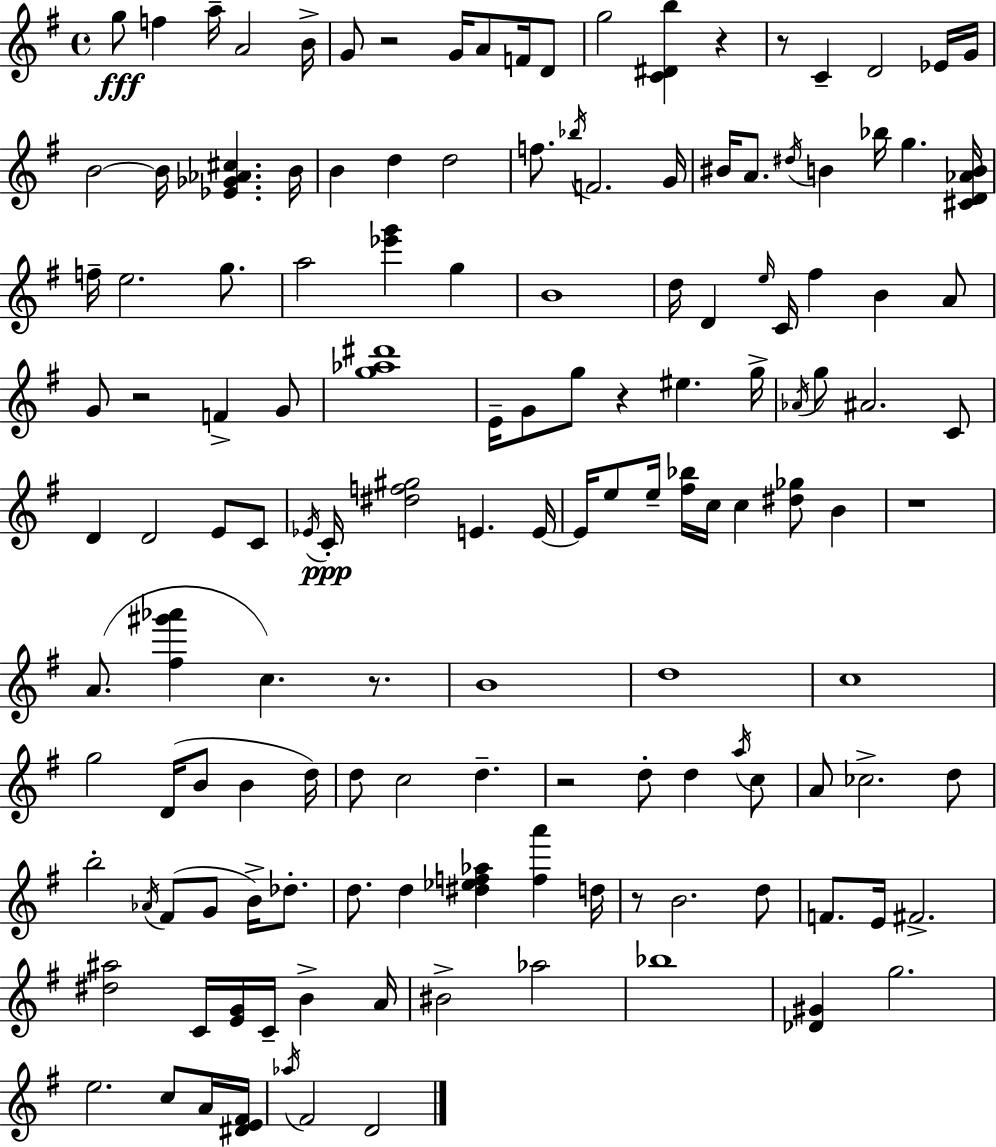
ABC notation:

X:1
T:
M:C
L:1/8
K:G
!fff!g =f2 !tenuto!a/2 A4 !accent!B/2 | G z4 G/2 A =F/2 D | g4 [C^Db]2 z2 | z !tenuto!C2 D4 _E/2 G/2 |
B4- B/2 [_E_G_A^c]3 B/2 | B2 d2 d4 | =f3/2 {/_b/2} =F6 G/2 | ^B/2 A3/2 {/^d/2} =B2 _b/2 g3 [^C=D_A=B]/2 |
!tenuto!=f/2 e6 g3/2 | a4 [_e'g']2 g2 | B8 | d/2 D2 {e/2} C/2 f2 B2 A |
G z4 !accent!=F2 G | [g_a^d']8 | !tenuto!E/2 G g z2 ^e3 !accent!g/2 | {/_A/2} g ^A6 C |
D2 D4 E C | {/_E/2} !ppp!.C/2 [^d=f^g]4 =E3 =E/2- | E/2 e !tenuto!e/2 [f_b]/2 c/2 c2 [^d_g] =B2 | z8 |
(A3/2 [f^g'_a']2 c3) z3/2 | B8 | d8 | c8 |
g4 (D/2 B B2 d/2) | d c4 !tenuto!d3 | z4 .d d2 {/a/2} c | A !accent!_c6 d |
.b4 {/_A/2} (F G !accent!B/2) ._d3/2 | d3/2 d2 [^d_e=f_a]2 [=f=a']2 =d/2 | z B6 d | =F3/2 E/2 !accent!^F6 |
[^d^a]4 C/2 [EG]/2 !tenuto!C/2 !accent!B2 =A/2 | !accent!^B4 _a4 | _b8 | [_D^G]2 =g6 |
e6 c A/2 [^DEF]/2 | {/_a/2} F4 D4 |]